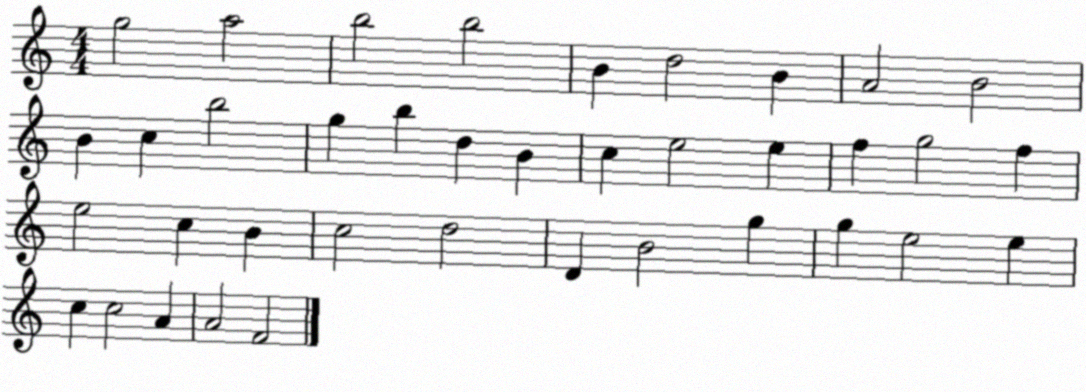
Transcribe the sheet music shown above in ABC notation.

X:1
T:
M:4/4
L:1/8
K:C
g4 a4 | b4 b4 | B2 d4 B2 | A4 B4 |
B2 c2 b4 | g2 b2 d2 B2 | c2 e4 e2 | f2 g4 f2 |
e4 c2 B2 | c4 d4 | D2 B4 g2 | g2 e4 e2 |
c2 c4 A2 | A4 F4 |]